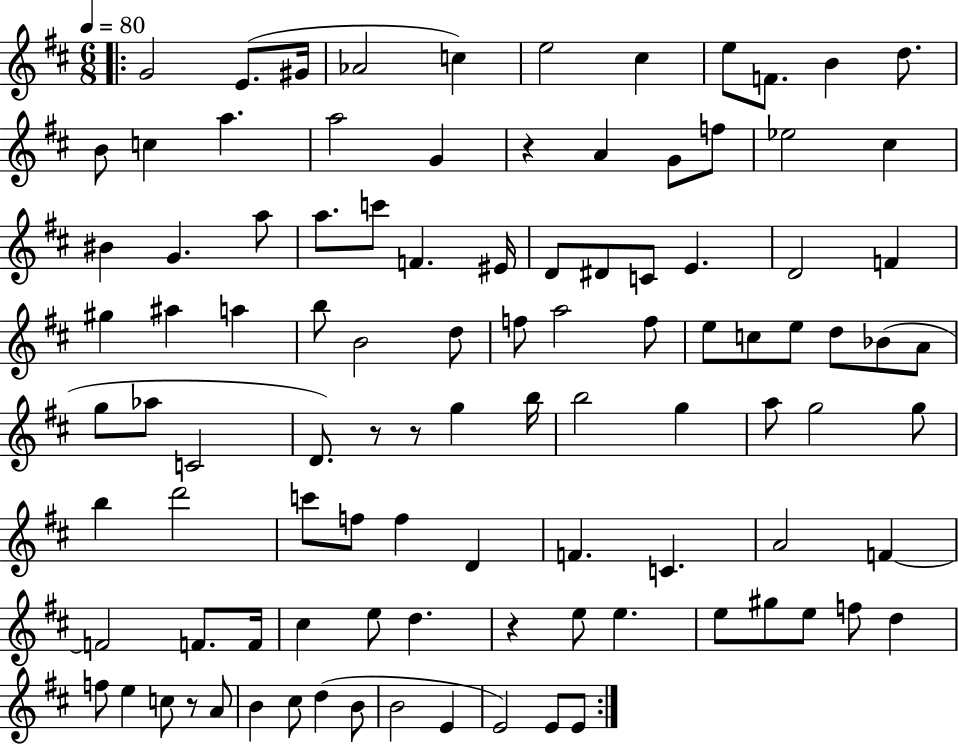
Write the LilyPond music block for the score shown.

{
  \clef treble
  \numericTimeSignature
  \time 6/8
  \key d \major
  \tempo 4 = 80
  \repeat volta 2 { \bar ".|:" g'2 e'8.( gis'16 | aes'2 c''4) | e''2 cis''4 | e''8 f'8. b'4 d''8. | \break b'8 c''4 a''4. | a''2 g'4 | r4 a'4 g'8 f''8 | ees''2 cis''4 | \break bis'4 g'4. a''8 | a''8. c'''8 f'4. eis'16 | d'8 dis'8 c'8 e'4. | d'2 f'4 | \break gis''4 ais''4 a''4 | b''8 b'2 d''8 | f''8 a''2 f''8 | e''8 c''8 e''8 d''8 bes'8( a'8 | \break g''8 aes''8 c'2 | d'8.) r8 r8 g''4 b''16 | b''2 g''4 | a''8 g''2 g''8 | \break b''4 d'''2 | c'''8 f''8 f''4 d'4 | f'4. c'4. | a'2 f'4~ | \break f'2 f'8. f'16 | cis''4 e''8 d''4. | r4 e''8 e''4. | e''8 gis''8 e''8 f''8 d''4 | \break f''8 e''4 c''8 r8 a'8 | b'4 cis''8 d''4( b'8 | b'2 e'4 | e'2) e'8 e'8 | \break }
}